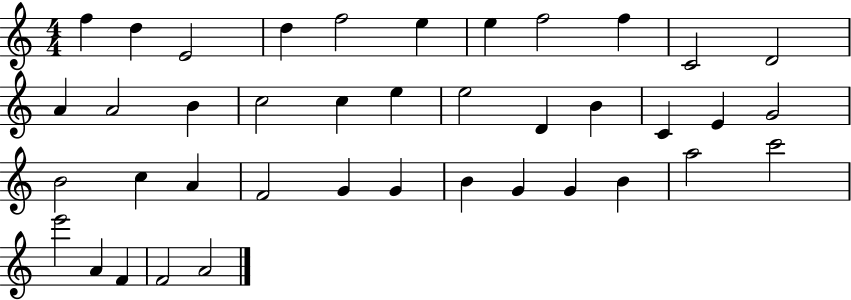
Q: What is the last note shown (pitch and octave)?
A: A4